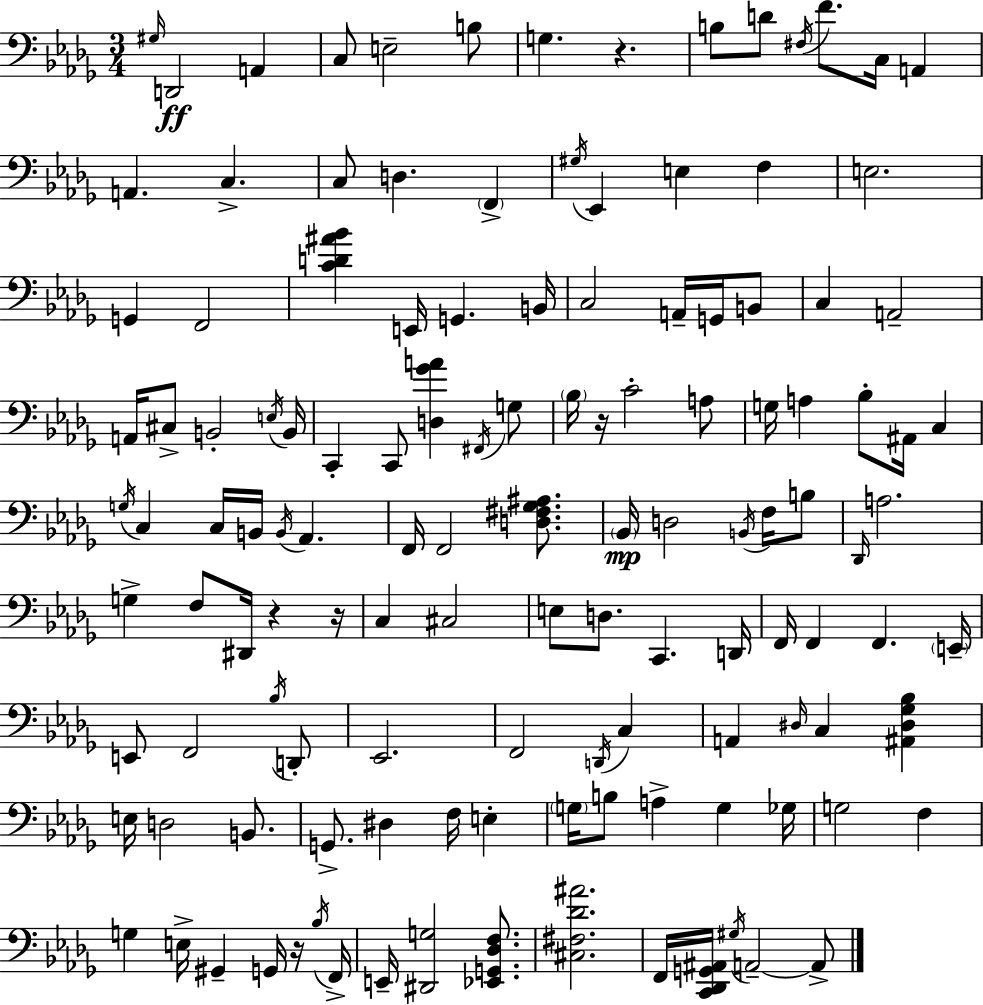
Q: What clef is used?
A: bass